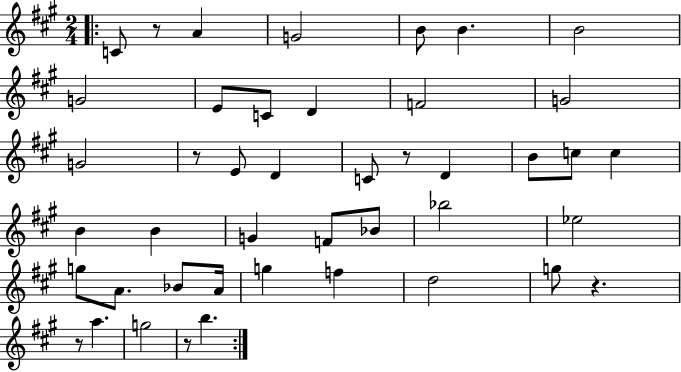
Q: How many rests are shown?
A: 6